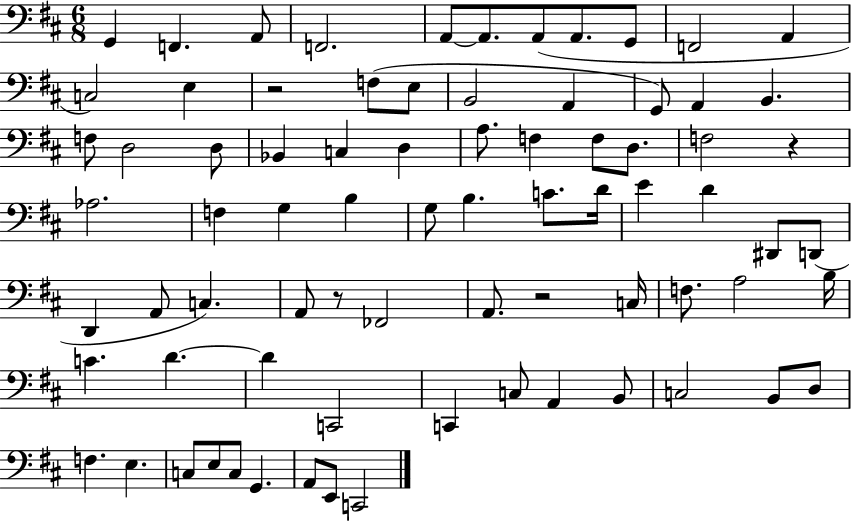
G2/q F2/q. A2/e F2/h. A2/e A2/e. A2/e A2/e. G2/e F2/h A2/q C3/h E3/q R/h F3/e E3/e B2/h A2/q G2/e A2/q B2/q. F3/e D3/h D3/e Bb2/q C3/q D3/q A3/e. F3/q F3/e D3/e. F3/h R/q Ab3/h. F3/q G3/q B3/q G3/e B3/q. C4/e. D4/s E4/q D4/q D#2/e D2/e D2/q A2/e C3/q. A2/e R/e Fb2/h A2/e. R/h C3/s F3/e. A3/h B3/s C4/q. D4/q. D4/q C2/h C2/q C3/e A2/q B2/e C3/h B2/e D3/e F3/q. E3/q. C3/e E3/e C3/e G2/q. A2/e E2/e C2/h